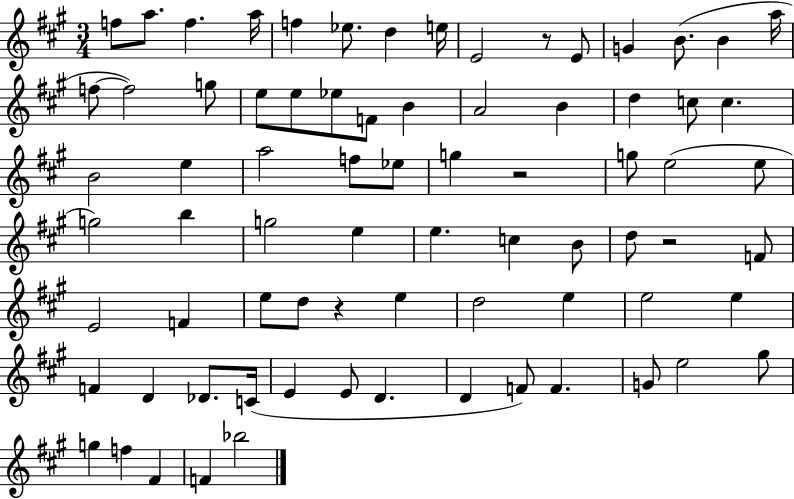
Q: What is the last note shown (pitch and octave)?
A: Bb5